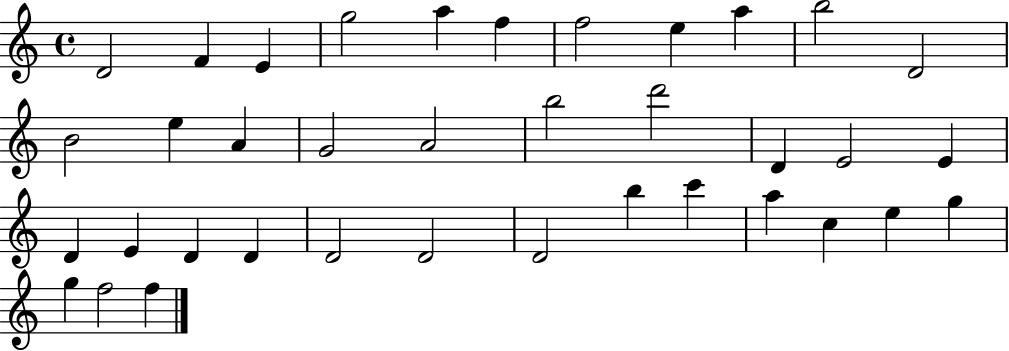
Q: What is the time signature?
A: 4/4